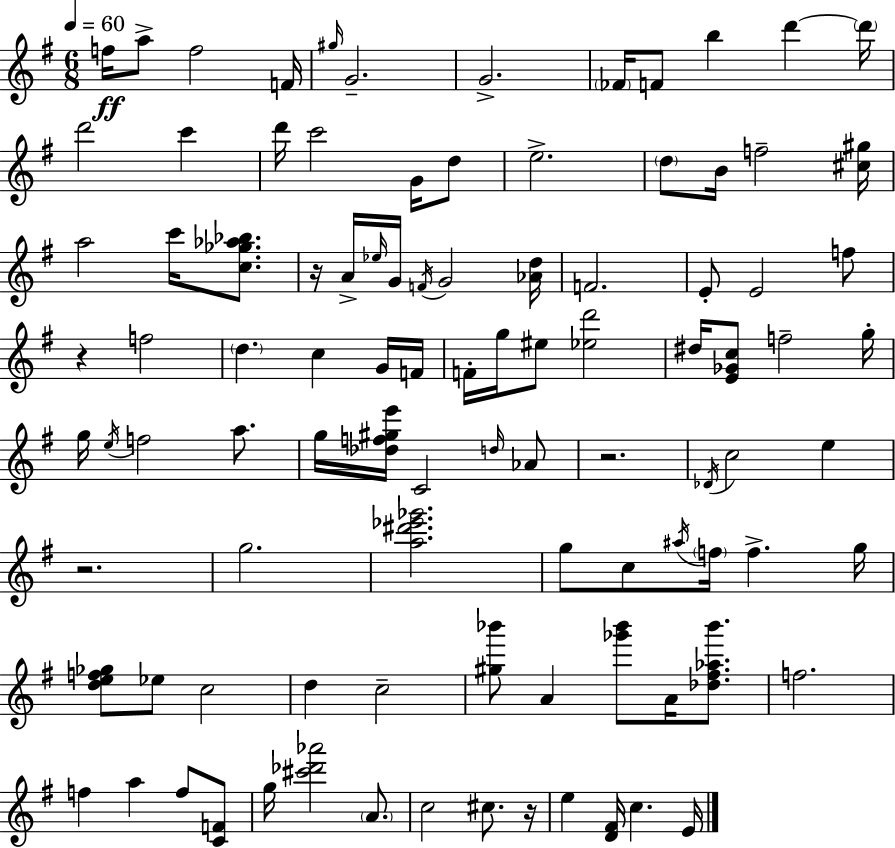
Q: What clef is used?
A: treble